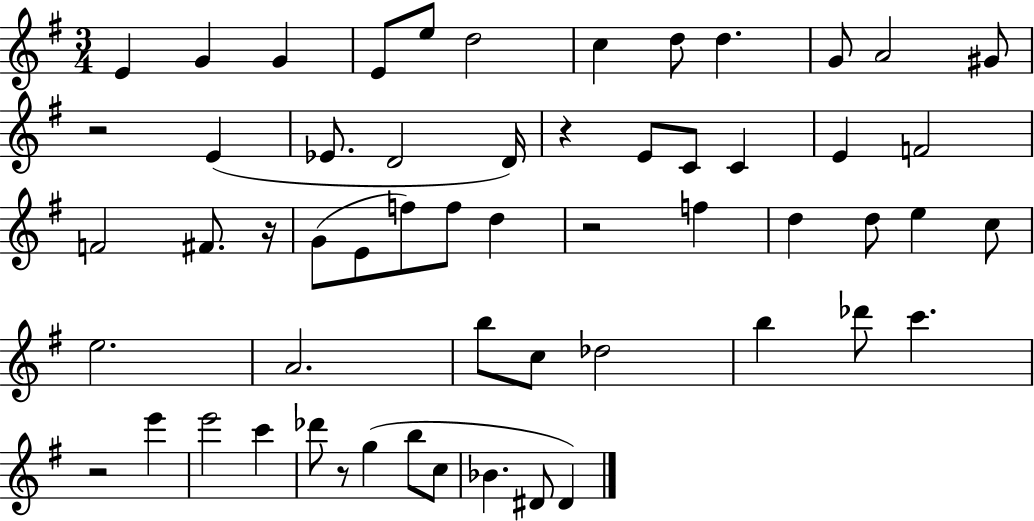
X:1
T:
M:3/4
L:1/8
K:G
E2 G2 G2 | E e d4 | c2 d d3 | G A4 ^G |
z4 (E2 | _E3/2 D4 D/2) | z2 E C C2 | E2 =F4 |
=F4 ^F3/2 z/2 | (G E =f) =f d2 | z4 =f2 | d2 d e2 c |
e6 | A6 | b c _d4 | b2 _d' c'3 |
z4 e'2 | e'4 c'2 | _d' z (g2 b c | _B3 ^D ^D2) |]